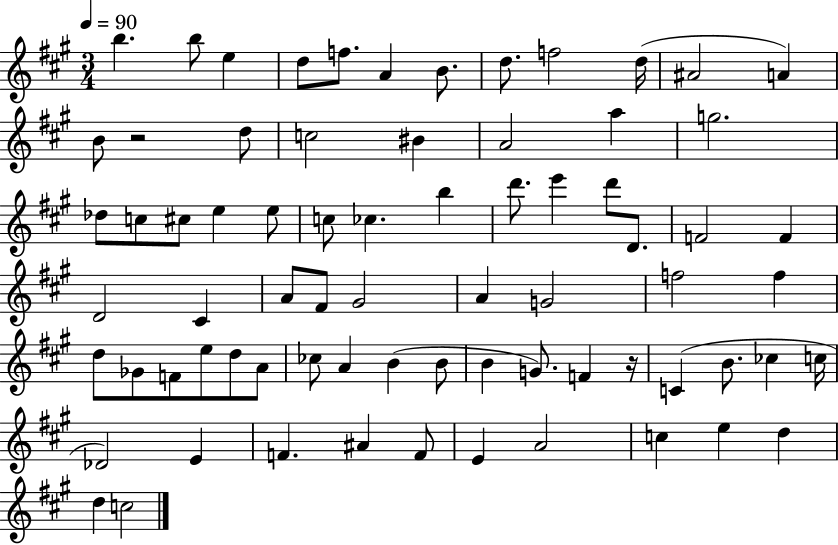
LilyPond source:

{
  \clef treble
  \numericTimeSignature
  \time 3/4
  \key a \major
  \tempo 4 = 90
  b''4. b''8 e''4 | d''8 f''8. a'4 b'8. | d''8. f''2 d''16( | ais'2 a'4) | \break b'8 r2 d''8 | c''2 bis'4 | a'2 a''4 | g''2. | \break des''8 c''8 cis''8 e''4 e''8 | c''8 ces''4. b''4 | d'''8. e'''4 d'''8 d'8. | f'2 f'4 | \break d'2 cis'4 | a'8 fis'8 gis'2 | a'4 g'2 | f''2 f''4 | \break d''8 ges'8 f'8 e''8 d''8 a'8 | ces''8 a'4 b'4( b'8 | b'4 g'8.) f'4 r16 | c'4( b'8. ces''4 c''16 | \break des'2) e'4 | f'4. ais'4 f'8 | e'4 a'2 | c''4 e''4 d''4 | \break d''4 c''2 | \bar "|."
}